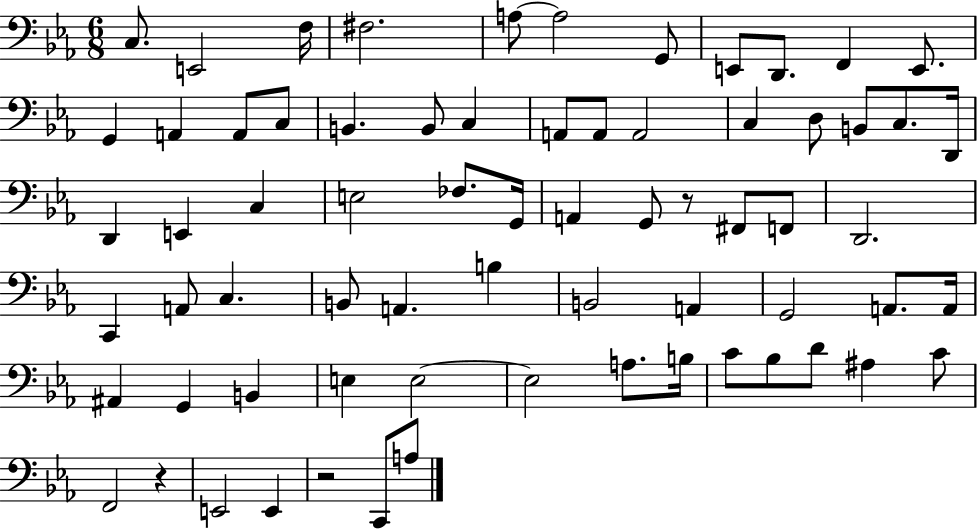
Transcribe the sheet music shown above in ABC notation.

X:1
T:
M:6/8
L:1/8
K:Eb clef=bass
C,3/2 =E,,4 F,/2 | ^F,6 | =A,- =A,4 G,, | =E,, D,,3/2 F,,2 =E,,3/2 |
G,,2 =A,,2 =A,, C, | =B,,3 =B,, C,2 | =A,, =A,, =A,,4 | C,2 D, =B,, C,3/2 D,,/2 |
D,,2 =E,,2 C,2 | =E,4 _F,3/2 G,,/2 | =A,,2 G,, z ^F,, =F,, | D,,6 |
C,,2 =A,, C,3 | =B,, =A,,3 =B,2 | =B,,4 =A,,2 | G,,4 =A,,3/2 =A,,/2 |
^A,,2 G,,2 =B,,2 | =E,2 =E,4- | =E,4 =A,3/2 =B,/2 | C B, D ^A,2 C |
F,,4 z2 | =E,,4 =E,,2 | z4 C,, =A, |]